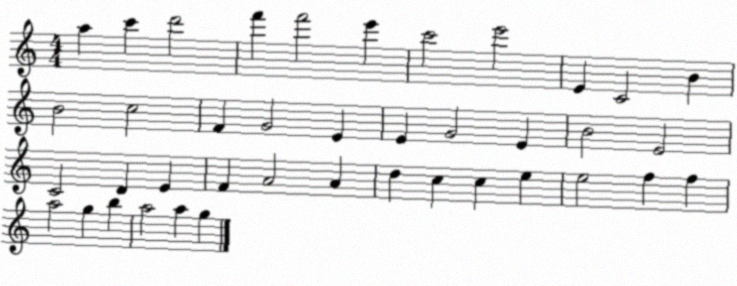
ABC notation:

X:1
T:
M:4/4
L:1/8
K:C
a2 c'2 d'4 | f'2 f'4 e'2 | c'4 e'4 | E2 C4 B2 |
B4 c4 | F2 G4 E2 | E2 G4 E2 | B4 E4 |
C4 D2 E2 | F2 A4 A2 | d2 c2 c2 e2 | e4 f2 f2 |
a4 g2 b2 | a4 a2 g2 |]